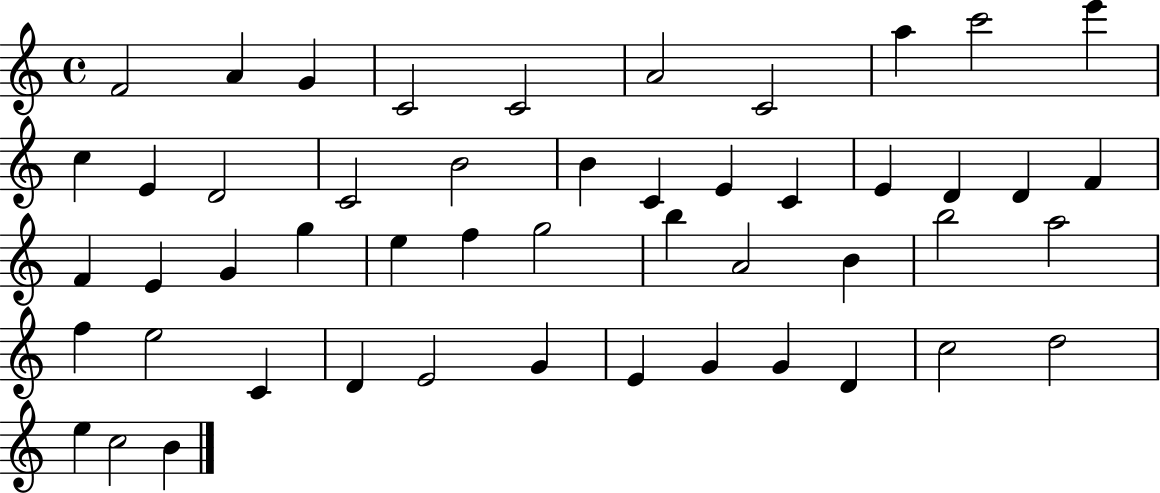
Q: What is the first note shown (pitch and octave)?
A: F4